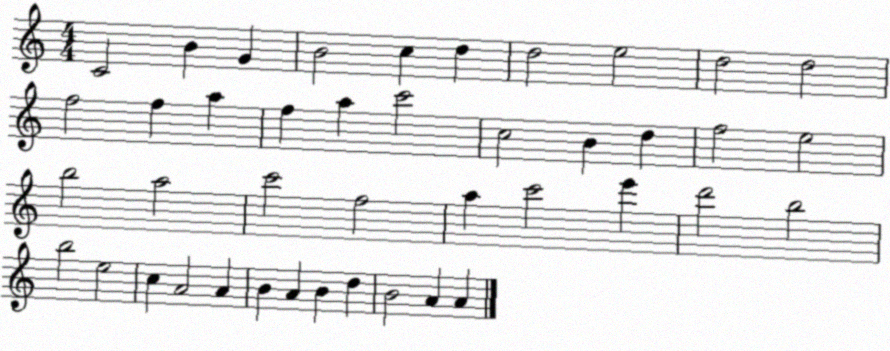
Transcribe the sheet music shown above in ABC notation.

X:1
T:
M:4/4
L:1/8
K:C
C4 B2 G2 | B4 c2 d2 | d4 e4 | d4 d4 |
f4 f2 a2 | f2 a2 c'4 | c4 B2 d2 | f4 e4 |
b4 a4 | c'4 f4 | a2 c'4 e'2 | d'4 b4 |
b4 e4 | c2 A4 A2 | B2 A2 B2 d2 | B4 A2 A2 |]